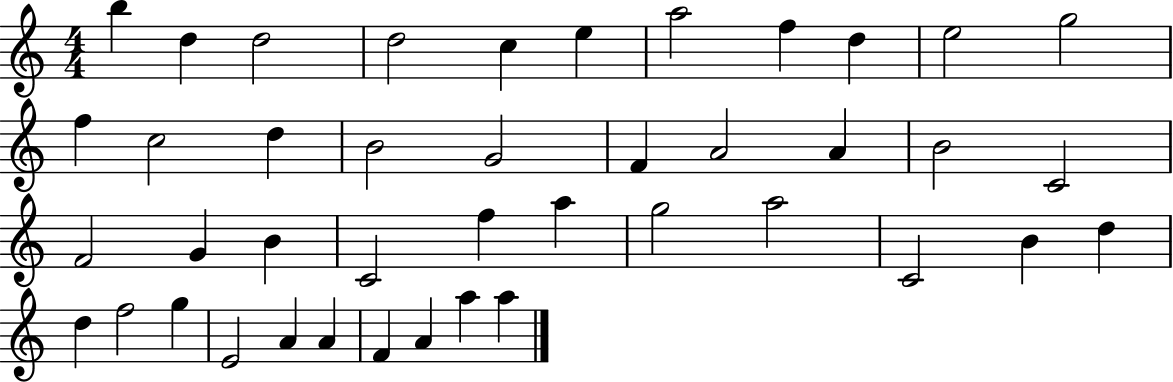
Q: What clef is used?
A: treble